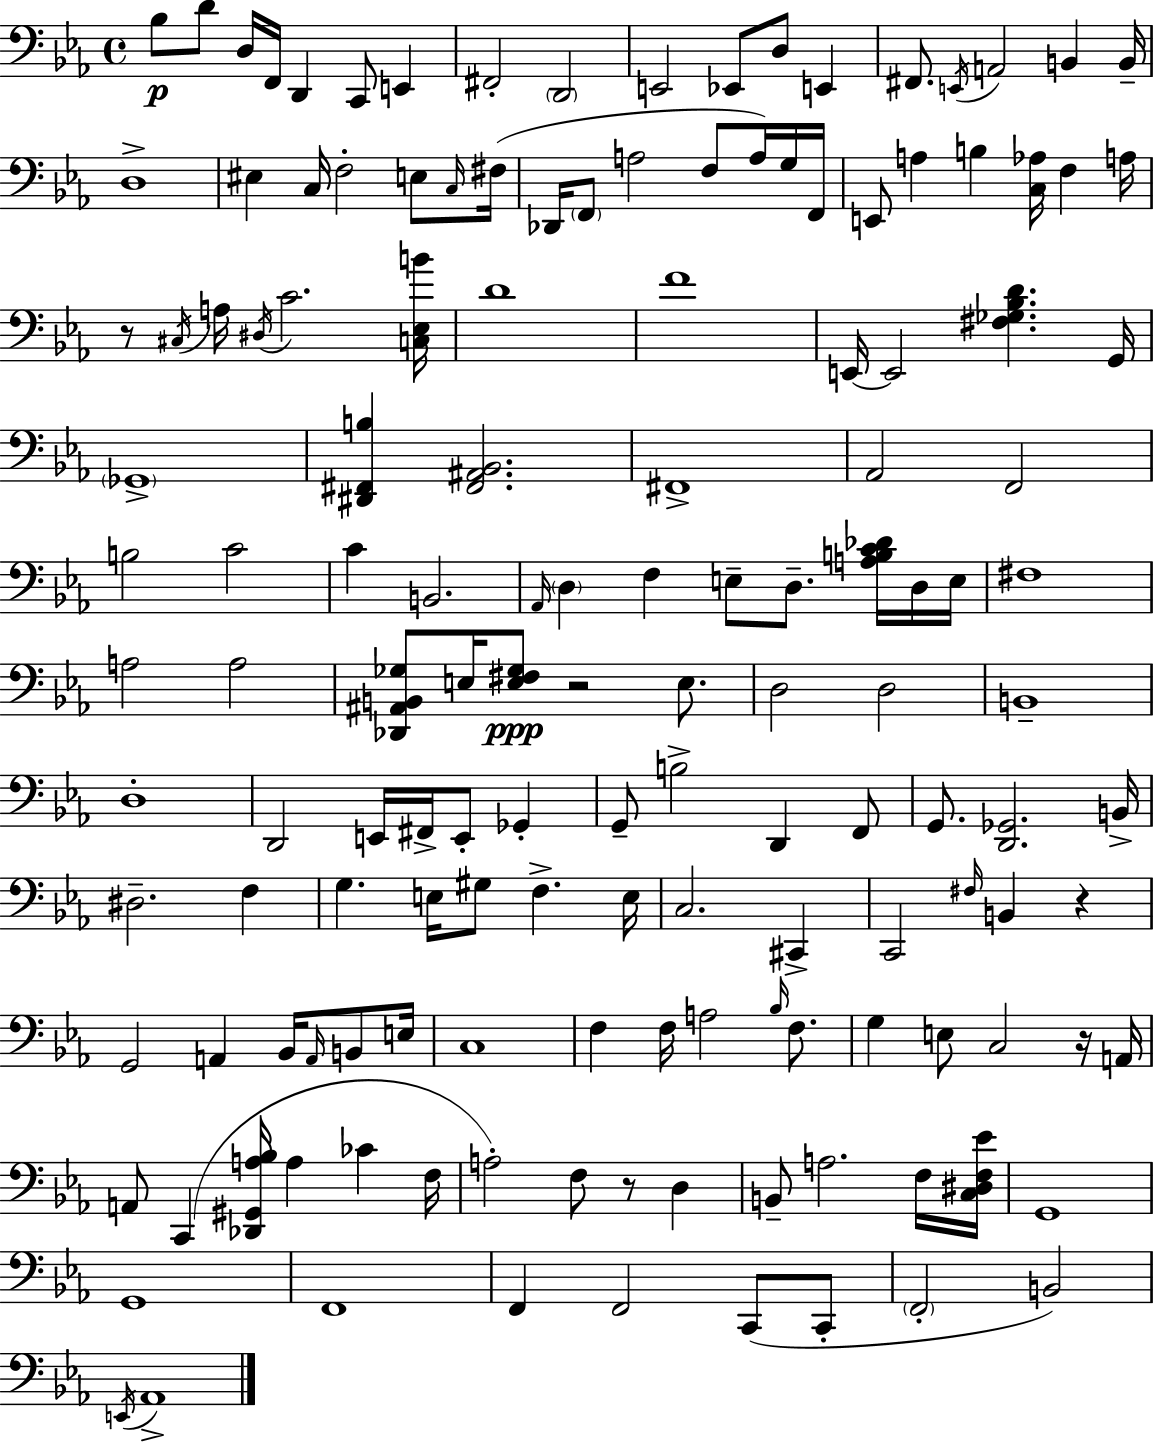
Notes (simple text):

Bb3/e D4/e D3/s F2/s D2/q C2/e E2/q F#2/h D2/h E2/h Eb2/e D3/e E2/q F#2/e. {E2/s} A2/h B2/q B2/s D3/w E#3/q C3/s F3/h E3/e {C3/s} F#3/s Db2/s F2/e A3/h F3/e A3/s G3/s F2/s E2/e A3/q B3/q [C3,Ab3]/s F3/q A3/s R/e {C#3/s} A3/s {D#3/s} C4/h. [C3,Eb3,B4]/s D4/w F4/w E2/s E2/h [F#3,Gb3,Bb3,D4]/q. G2/s Gb2/w [D#2,F#2,B3]/q [F#2,A#2,Bb2]/h. F#2/w Ab2/h F2/h B3/h C4/h C4/q B2/h. {Ab2/s} D3/q F3/q E3/e D3/e. [A3,B3,C4,Db4]/s D3/s E3/s F#3/w A3/h A3/h [Db2,A#2,B2,Gb3]/e E3/s [E3,F#3,Gb3]/e R/h E3/e. D3/h D3/h B2/w D3/w D2/h E2/s F#2/s E2/e Gb2/q G2/e B3/h D2/q F2/e G2/e. [D2,Gb2]/h. B2/s D#3/h. F3/q G3/q. E3/s G#3/e F3/q. E3/s C3/h. C#2/q C2/h {F#3/s} B2/q R/q G2/h A2/q Bb2/s {A2/s} B2/e E3/s C3/w F3/q F3/s A3/h {Bb3/s} F3/e. G3/q E3/e C3/h R/s A2/s A2/e C2/q [Db2,G#2,A3,Bb3]/s A3/q Cb4/q F3/s A3/h F3/e R/e D3/q B2/e A3/h. F3/s [C3,D#3,F3,Eb4]/s G2/w G2/w F2/w F2/q F2/h C2/e C2/e F2/h B2/h {E2/s} Ab2/w